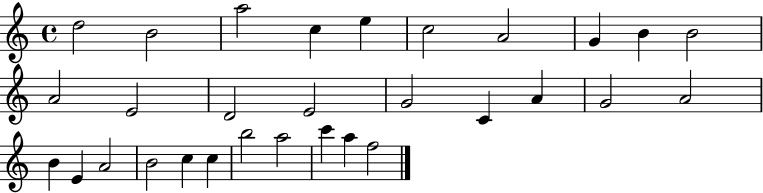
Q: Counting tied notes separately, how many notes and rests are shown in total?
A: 30